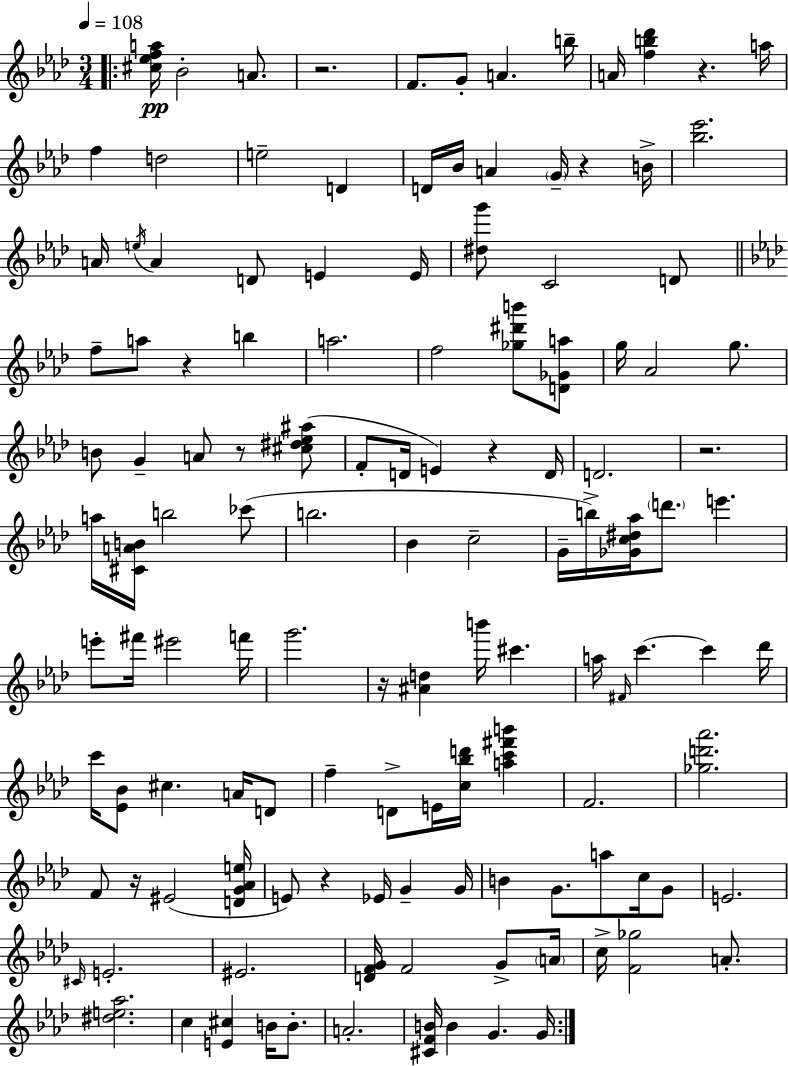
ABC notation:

X:1
T:
M:3/4
L:1/8
Q:1/4=108
K:Ab
|: !pp![^cef=a]/2 .B4 =A3/2 | z6 | F3/2 .G =A3 !tenuto!=b/2 | =A/2 [f=bd']2 z3 =a/2 |
f2 =d4 | !tenuto!=e4 =D2 | =D/2 B/2 =A2 !tenuto!G/2 z2 !accent!=B/2 | [be']6 |
=A/2 {/=e/2} =A2 =D =E2 =E/2 | [^dg'] C4 =D ||
K:Ab
!tenuto!f =a z2 =b2 | =a6 | f4 [_g^d'=b'] [=D_G=a] | g/2 A4 g3/2 |
=B !tenuto!G2 =A z ([^c^de^a] | .F =D/2 =E2) z2 =D/2 | =D6 | z6 |
=a/2 [^C=A=B]/2 =b4 (_c' | =b6 | B2 !tenuto!c4 | !tenuto!G/2 !accent!=b/2) [_Gc^da]/2 =d'3/2 =e'3 |
.=e' ^f'/2 ^e'4 =f'/2 | g'6 | z/2 [^A=d]2 =b'/2 ^c'3 | =a/2 {^F/2} c'3- c'2 d'/2 |
c'/2 [EB] ^c3 =A/2 =D | !tenuto!f2 !accent!=D =E/2 [cb=d']/2 [=ac'^f'=b']2 | F6 | [_g=d'a']6 |
F z/2 (^E4 [=DGA=e]/2 | =E) z2 _E/2 !tenuto!G2 G/2 | =B2 G3/2 =a c/2 G | =E6 |
{^C/2} .=E6 | ^E6 | [=DFG]/2 F4 !accent!G =A/2 | !accent!c/2 [F_g]4 .=A3/2 |
[^d=ea]6 | c2 [=E^c]2 =B/2 .=B3/2 | .=A6 | [^CF=B]/2 =B2 G3 G/2 :|